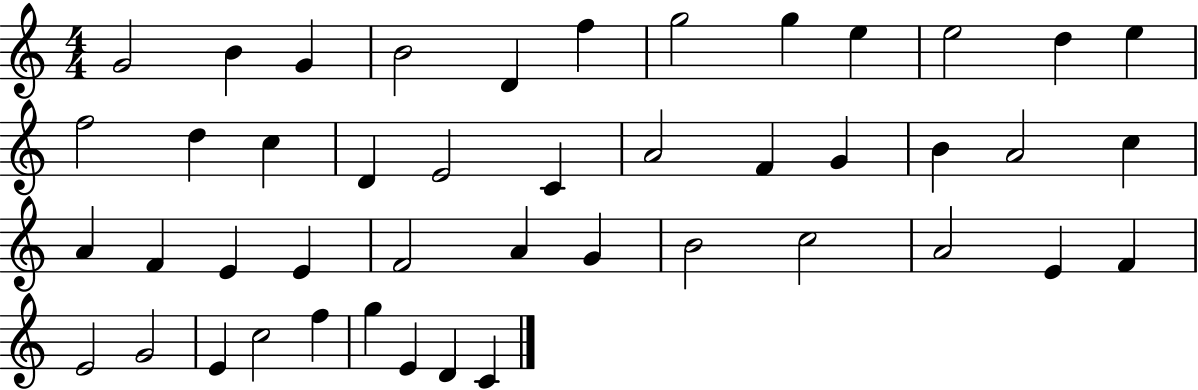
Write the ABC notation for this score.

X:1
T:
M:4/4
L:1/8
K:C
G4 B2 G2 | B4 D2 f2 | g4 g2 e2 | e4 d2 e2 |
f4 d2 c2 | D2 E4 C2 | A4 F2 G2 | B2 A4 c2 |
A2 F2 E2 E2 | F4 A2 G2 | B4 c4 | A4 E2 F2 |
E4 G4 | E2 c4 f2 | g2 E2 D2 C2 |]